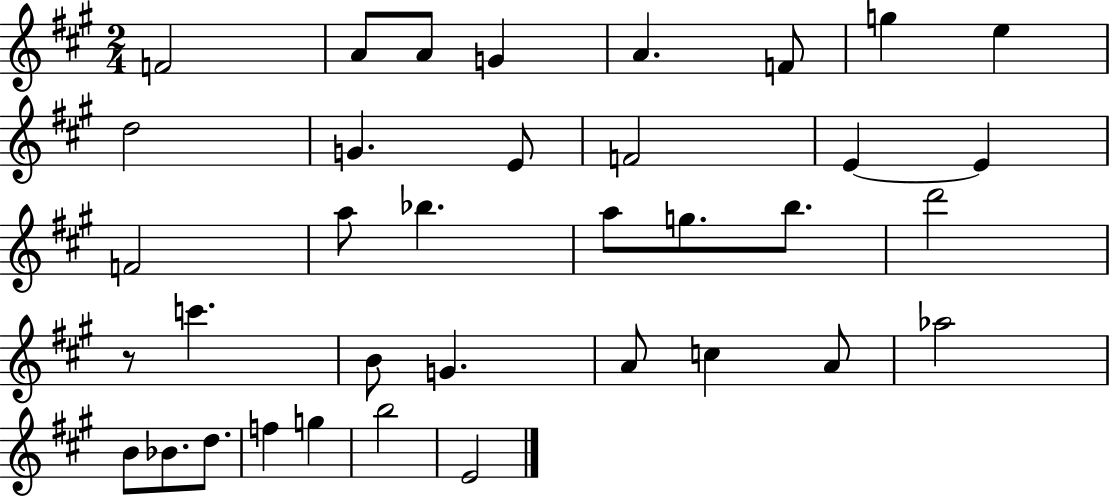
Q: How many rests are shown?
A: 1